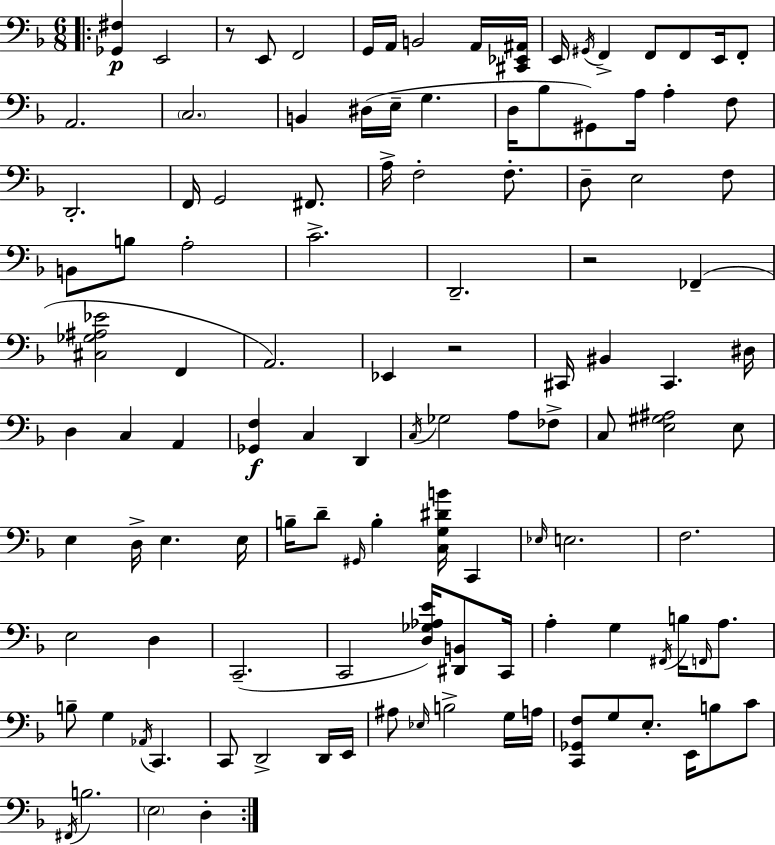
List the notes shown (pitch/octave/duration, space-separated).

[Gb2,F#3]/q E2/h R/e E2/e F2/h G2/s A2/s B2/h A2/s [C#2,Eb2,A#2]/s E2/s {G#2/s} F2/q F2/e F2/e E2/s F2/e A2/h. C3/h. B2/q D#3/s E3/s G3/q. D3/s Bb3/e G#2/e A3/s A3/q F3/e D2/h. F2/s G2/h F#2/e. A3/s F3/h F3/e. D3/e E3/h F3/e B2/e B3/e A3/h C4/h. D2/h. R/h Fb2/q [C#3,Gb3,A#3,Eb4]/h F2/q A2/h. Eb2/q R/h C#2/s B#2/q C#2/q. D#3/s D3/q C3/q A2/q [Gb2,F3]/q C3/q D2/q {C3/s} Gb3/h A3/e Fb3/e C3/e [E3,G#3,A#3]/h E3/e E3/q D3/s E3/q. E3/s B3/s D4/e {G#2/s} B3/q [C3,G3,D#4,B4]/s C2/q {Eb3/s} E3/h. F3/h. E3/h D3/q C2/h. C2/h [D3,Gb3,Ab3,E4]/s [D#2,B2]/e C2/s A3/q G3/q {F#2/s} B3/s {F2/s} A3/e. B3/e G3/q {Ab2/s} C2/q. C2/e D2/h D2/s E2/s A#3/e {Eb3/s} B3/h G3/s A3/s [C2,Gb2,F3]/e G3/e E3/e. E2/s B3/e C4/e {F#2/s} B3/h. E3/h D3/q